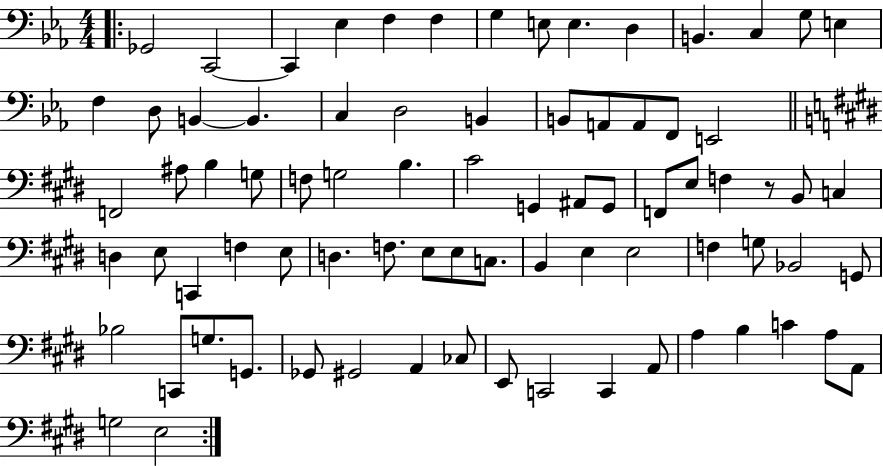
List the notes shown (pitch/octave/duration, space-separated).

Gb2/h C2/h C2/q Eb3/q F3/q F3/q G3/q E3/e E3/q. D3/q B2/q. C3/q G3/e E3/q F3/q D3/e B2/q B2/q. C3/q D3/h B2/q B2/e A2/e A2/e F2/e E2/h F2/h A#3/e B3/q G3/e F3/e G3/h B3/q. C#4/h G2/q A#2/e G2/e F2/e E3/e F3/q R/e B2/e C3/q D3/q E3/e C2/q F3/q E3/e D3/q. F3/e. E3/e E3/e C3/e. B2/q E3/q E3/h F3/q G3/e Bb2/h G2/e Bb3/h C2/e G3/e. G2/e. Gb2/e G#2/h A2/q Cb3/e E2/e C2/h C2/q A2/e A3/q B3/q C4/q A3/e A2/e G3/h E3/h